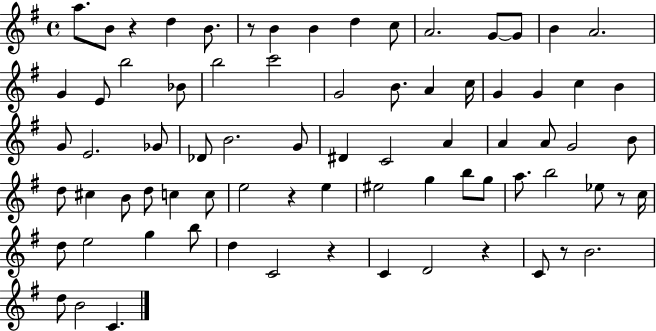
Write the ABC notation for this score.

X:1
T:
M:C
L:1/8
K:G
a3/2 B z2 d2 B3/2 | z B2 B2 d2 c | A6 G- G | B2 A6 |
G2 E b4 _B | b4 c'4 | G4 B3/2 A2 c/2 | G2 G2 c2 B2 |
G E6 _G | _D B6 G | ^D2 C4 A2 | A2 A G4 B |
d ^c2 B d =c2 =c | e4 z2 e2 | ^e4 g2 b g | a3/2 b4 _e z c/2 |
d e4 g2 b | d2 C4 z2 | C2 D4 z2 | C z B6 |
d B4 C3 |]